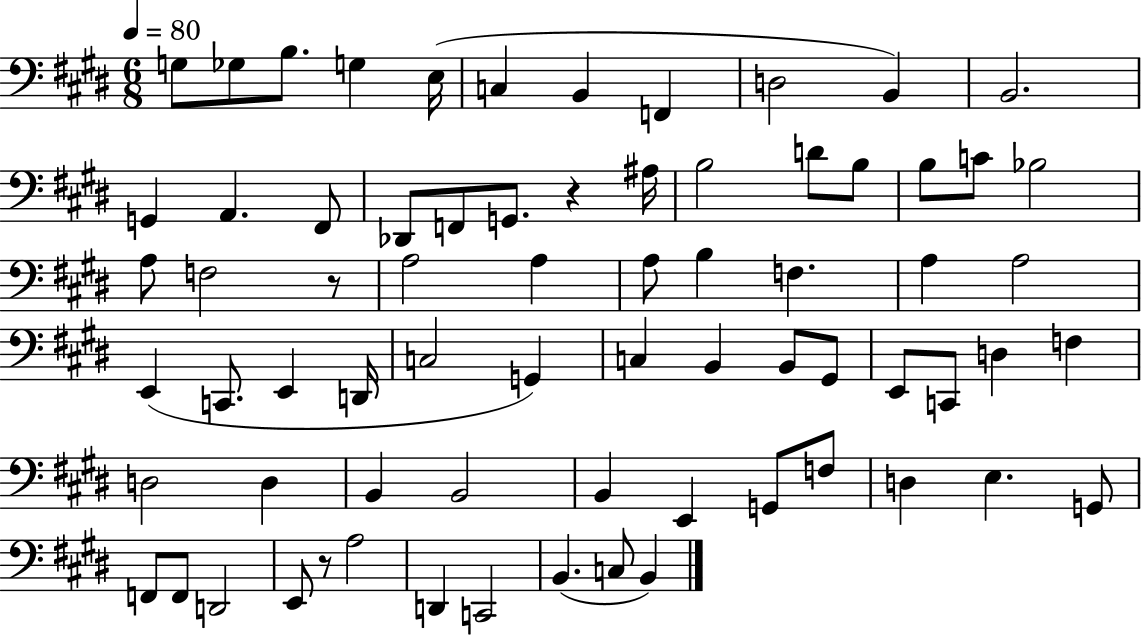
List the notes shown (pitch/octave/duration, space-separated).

G3/e Gb3/e B3/e. G3/q E3/s C3/q B2/q F2/q D3/h B2/q B2/h. G2/q A2/q. F#2/e Db2/e F2/e G2/e. R/q A#3/s B3/h D4/e B3/e B3/e C4/e Bb3/h A3/e F3/h R/e A3/h A3/q A3/e B3/q F3/q. A3/q A3/h E2/q C2/e. E2/q D2/s C3/h G2/q C3/q B2/q B2/e G#2/e E2/e C2/e D3/q F3/q D3/h D3/q B2/q B2/h B2/q E2/q G2/e F3/e D3/q E3/q. G2/e F2/e F2/e D2/h E2/e R/e A3/h D2/q C2/h B2/q. C3/e B2/q